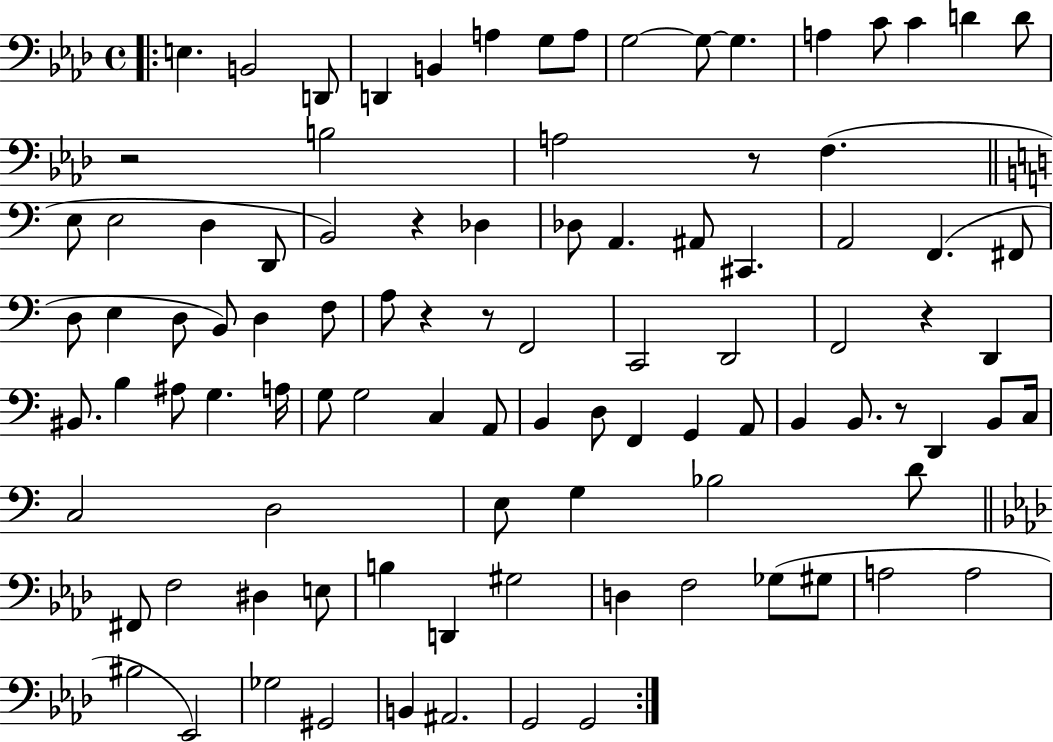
E3/q. B2/h D2/e D2/q B2/q A3/q G3/e A3/e G3/h G3/e G3/q. A3/q C4/e C4/q D4/q D4/e R/h B3/h A3/h R/e F3/q. E3/e E3/h D3/q D2/e B2/h R/q Db3/q Db3/e A2/q. A#2/e C#2/q. A2/h F2/q. F#2/e D3/e E3/q D3/e B2/e D3/q F3/e A3/e R/q R/e F2/h C2/h D2/h F2/h R/q D2/q B#2/e. B3/q A#3/e G3/q. A3/s G3/e G3/h C3/q A2/e B2/q D3/e F2/q G2/q A2/e B2/q B2/e. R/e D2/q B2/e C3/s C3/h D3/h E3/e G3/q Bb3/h D4/e F#2/e F3/h D#3/q E3/e B3/q D2/q G#3/h D3/q F3/h Gb3/e G#3/e A3/h A3/h B#3/h Eb2/h Gb3/h G#2/h B2/q A#2/h. G2/h G2/h